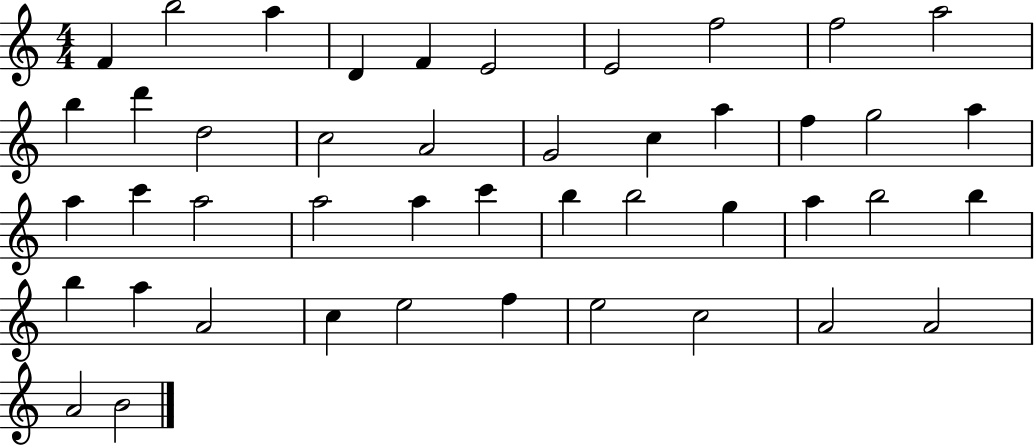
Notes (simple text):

F4/q B5/h A5/q D4/q F4/q E4/h E4/h F5/h F5/h A5/h B5/q D6/q D5/h C5/h A4/h G4/h C5/q A5/q F5/q G5/h A5/q A5/q C6/q A5/h A5/h A5/q C6/q B5/q B5/h G5/q A5/q B5/h B5/q B5/q A5/q A4/h C5/q E5/h F5/q E5/h C5/h A4/h A4/h A4/h B4/h